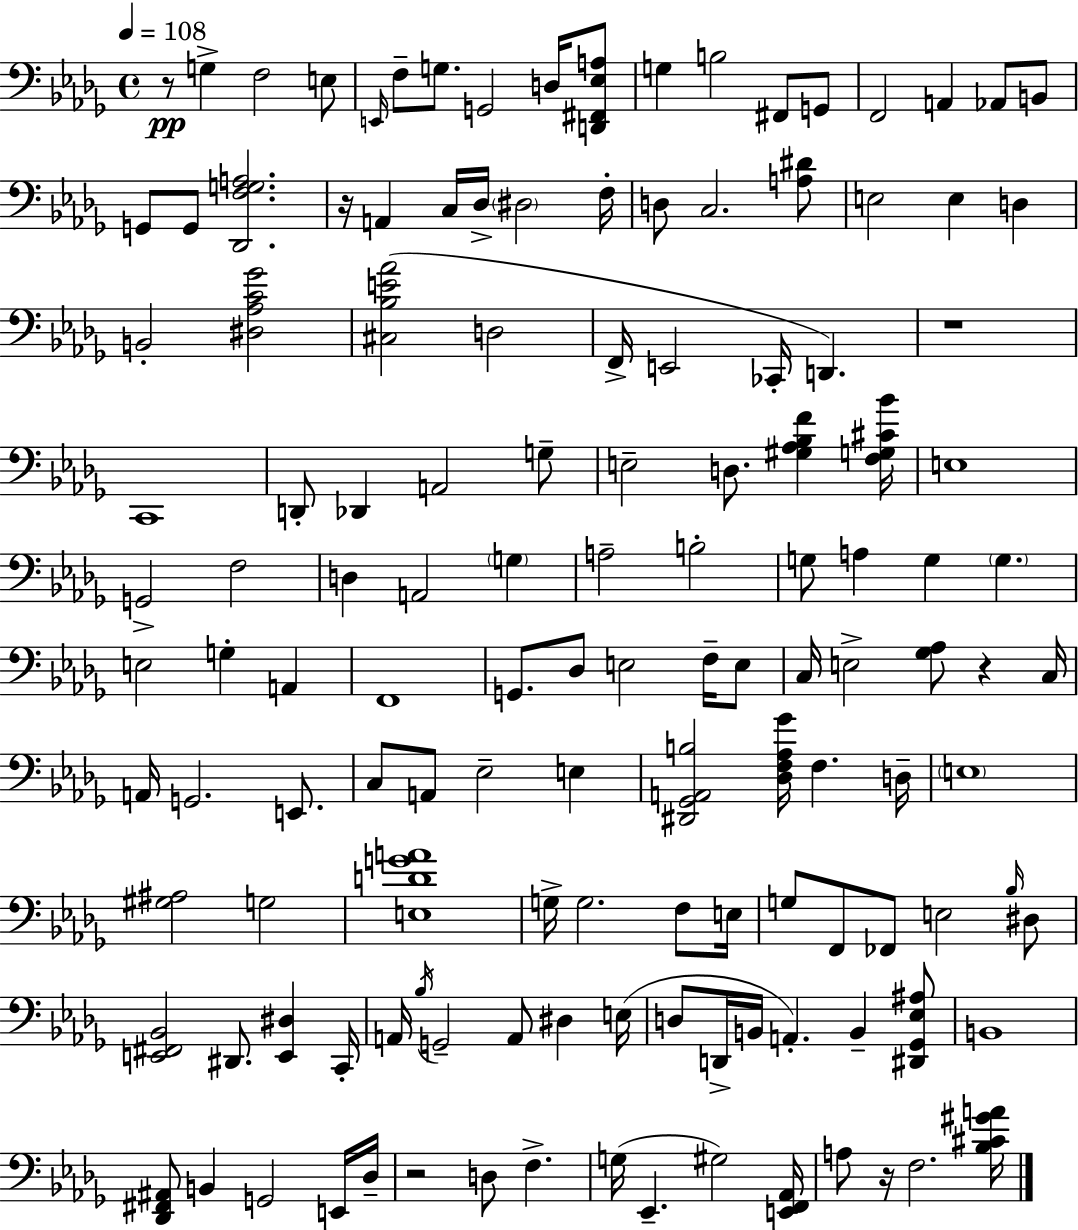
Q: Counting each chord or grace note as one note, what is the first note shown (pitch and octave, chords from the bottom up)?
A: G3